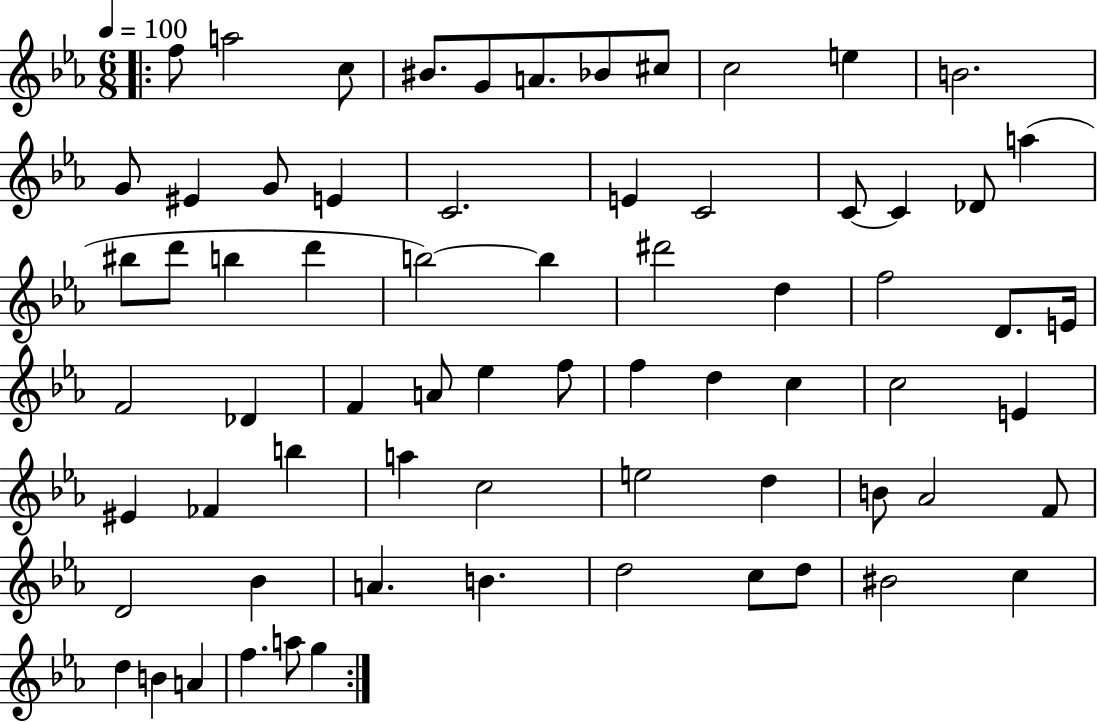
F5/e A5/h C5/e B#4/e. G4/e A4/e. Bb4/e C#5/e C5/h E5/q B4/h. G4/e E#4/q G4/e E4/q C4/h. E4/q C4/h C4/e C4/q Db4/e A5/q B#5/e D6/e B5/q D6/q B5/h B5/q D#6/h D5/q F5/h D4/e. E4/s F4/h Db4/q F4/q A4/e Eb5/q F5/e F5/q D5/q C5/q C5/h E4/q E#4/q Fb4/q B5/q A5/q C5/h E5/h D5/q B4/e Ab4/h F4/e D4/h Bb4/q A4/q. B4/q. D5/h C5/e D5/e B#4/h C5/q D5/q B4/q A4/q F5/q. A5/e G5/q